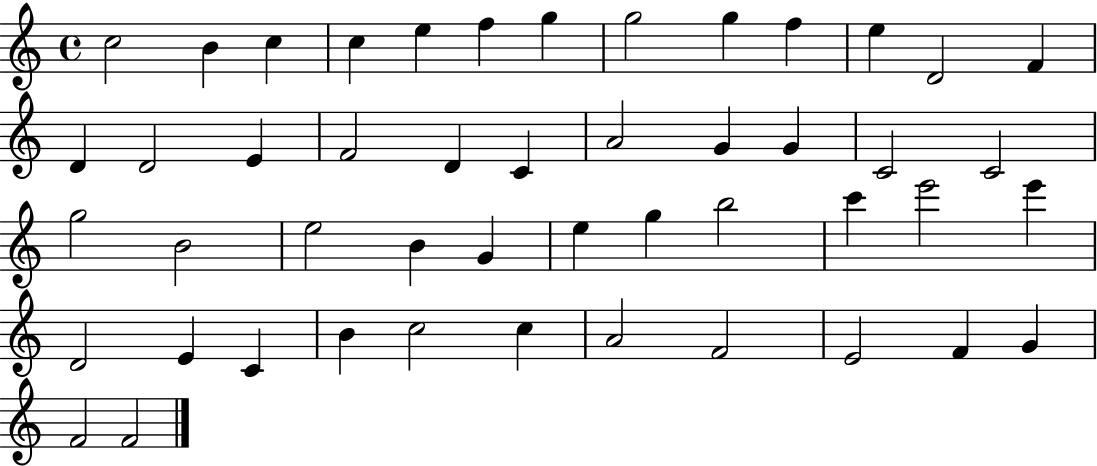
{
  \clef treble
  \time 4/4
  \defaultTimeSignature
  \key c \major
  c''2 b'4 c''4 | c''4 e''4 f''4 g''4 | g''2 g''4 f''4 | e''4 d'2 f'4 | \break d'4 d'2 e'4 | f'2 d'4 c'4 | a'2 g'4 g'4 | c'2 c'2 | \break g''2 b'2 | e''2 b'4 g'4 | e''4 g''4 b''2 | c'''4 e'''2 e'''4 | \break d'2 e'4 c'4 | b'4 c''2 c''4 | a'2 f'2 | e'2 f'4 g'4 | \break f'2 f'2 | \bar "|."
}